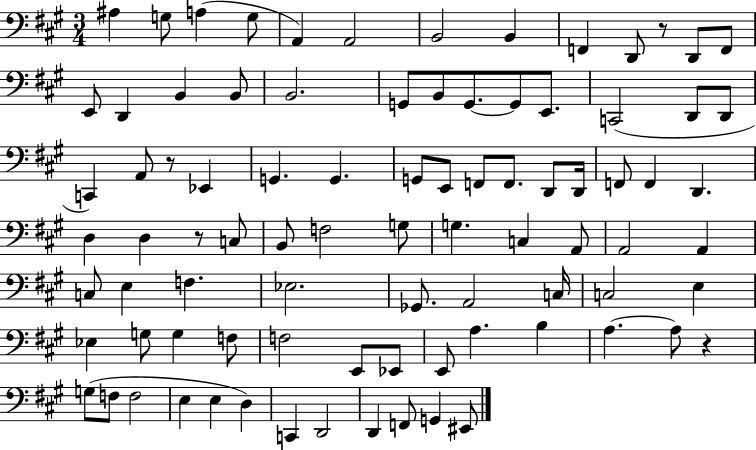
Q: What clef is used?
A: bass